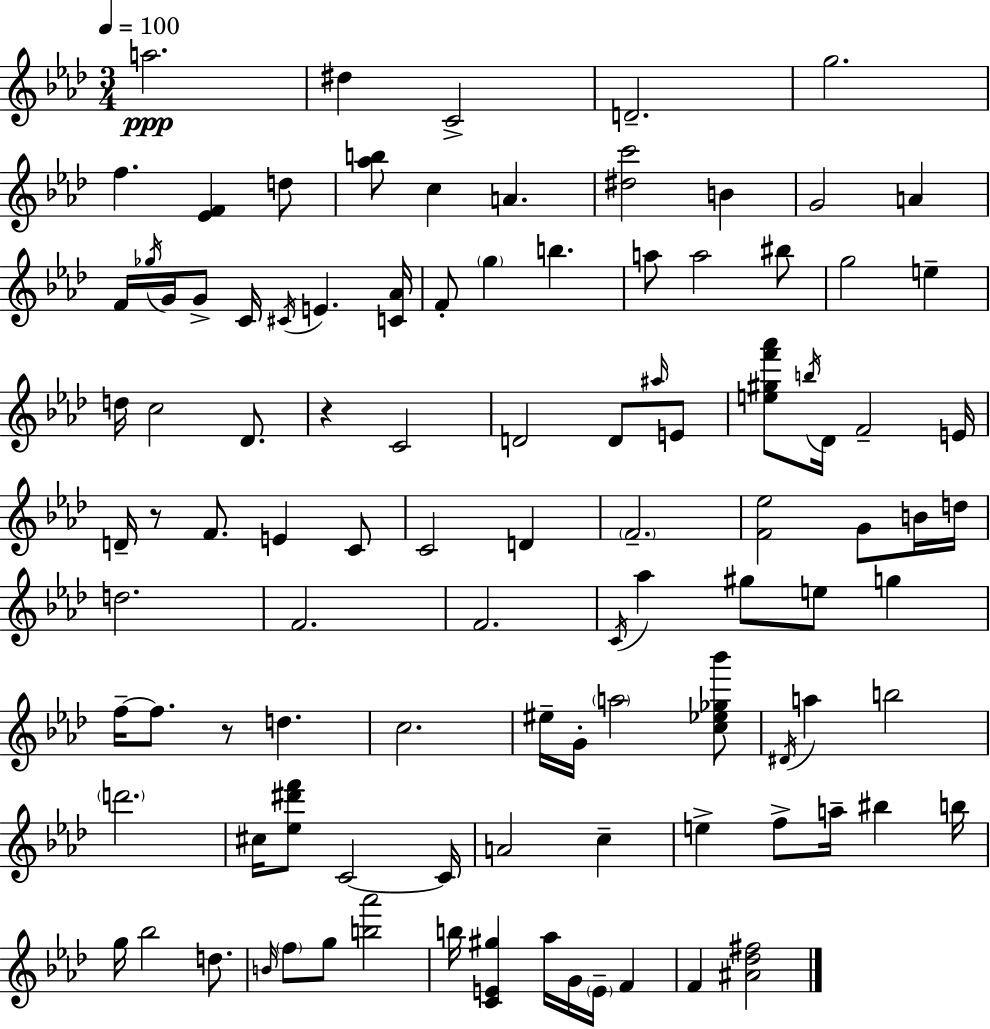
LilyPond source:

{
  \clef treble
  \numericTimeSignature
  \time 3/4
  \key aes \major
  \tempo 4 = 100
  a''2.\ppp | dis''4 c'2-> | d'2.-- | g''2. | \break f''4. <ees' f'>4 d''8 | <aes'' b''>8 c''4 a'4. | <dis'' c'''>2 b'4 | g'2 a'4 | \break f'16 \acciaccatura { ges''16 } g'16 g'8-> c'16 \acciaccatura { cis'16 } e'4. <c' aes'>16 | f'8-. \parenthesize g''4 b''4. | a''8 a''2 bis''8 | g''2 e''4-- | \break d''16 c''2 des'8. | r4 c'2 | d'2 d'8 \grace { ais''16 } e'8 | <e'' gis'' f''' aes'''>8 \acciaccatura { b''16 } des'16 f'2-- e'16 | \break d'16-- r8 f'8. e'4 c'8 | c'2 d'4 | \parenthesize f'2.-- | <f' ees''>2 g'8 b'16 d''16 | \break d''2. | f'2. | f'2. | \acciaccatura { c'16 } aes''4 gis''8 e''8 g''4 | \break f''16--~ f''8. r8 d''4. | c''2. | eis''16-- g'16-. \parenthesize a''2 <c'' ees'' ges'' bes'''>8 | \acciaccatura { dis'16 } a''4 b''2 | \break \parenthesize d'''2. | cis''16 <ees'' dis''' f'''>8 c'2~ c'16 | a'2 c''4-- | e''4-> f''8-> a''16-- bis''4 b''16 | \break g''16 bes''2 d''8. | \grace { b'16 } \parenthesize f''8 g''8 <b'' aes'''>2 | b''16 <c' e' gis''>4 aes''16 g'16 \parenthesize e'16-- f'4 | f'4 <ais' des'' fis''>2 | \break \bar "|."
}